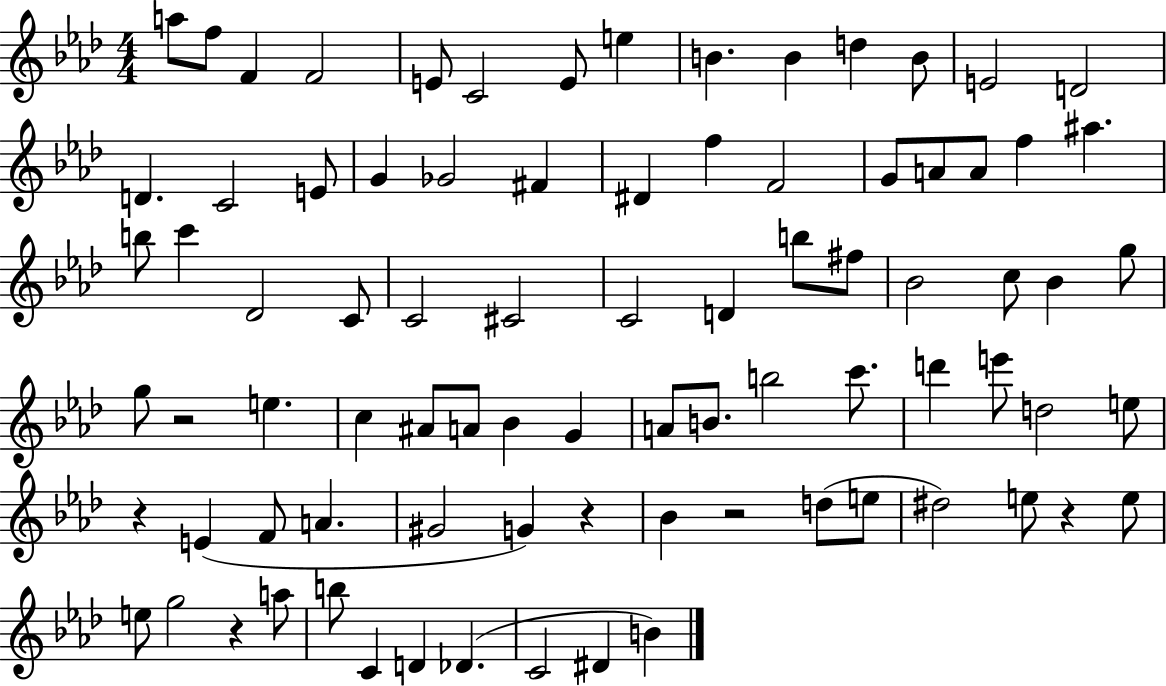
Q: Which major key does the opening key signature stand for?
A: Ab major